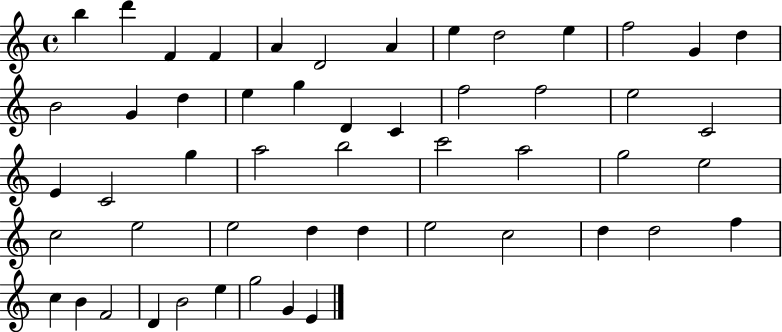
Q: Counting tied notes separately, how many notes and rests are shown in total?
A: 52